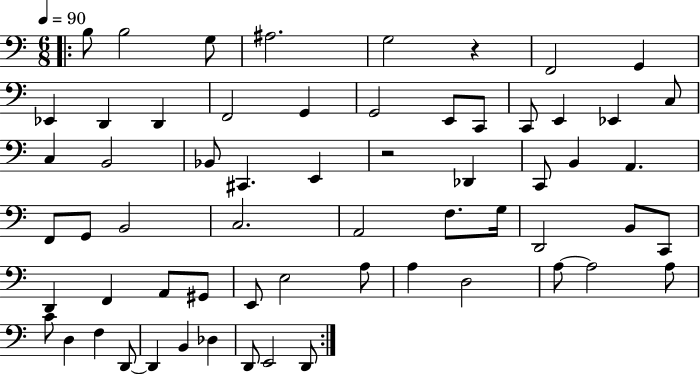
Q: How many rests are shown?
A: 2